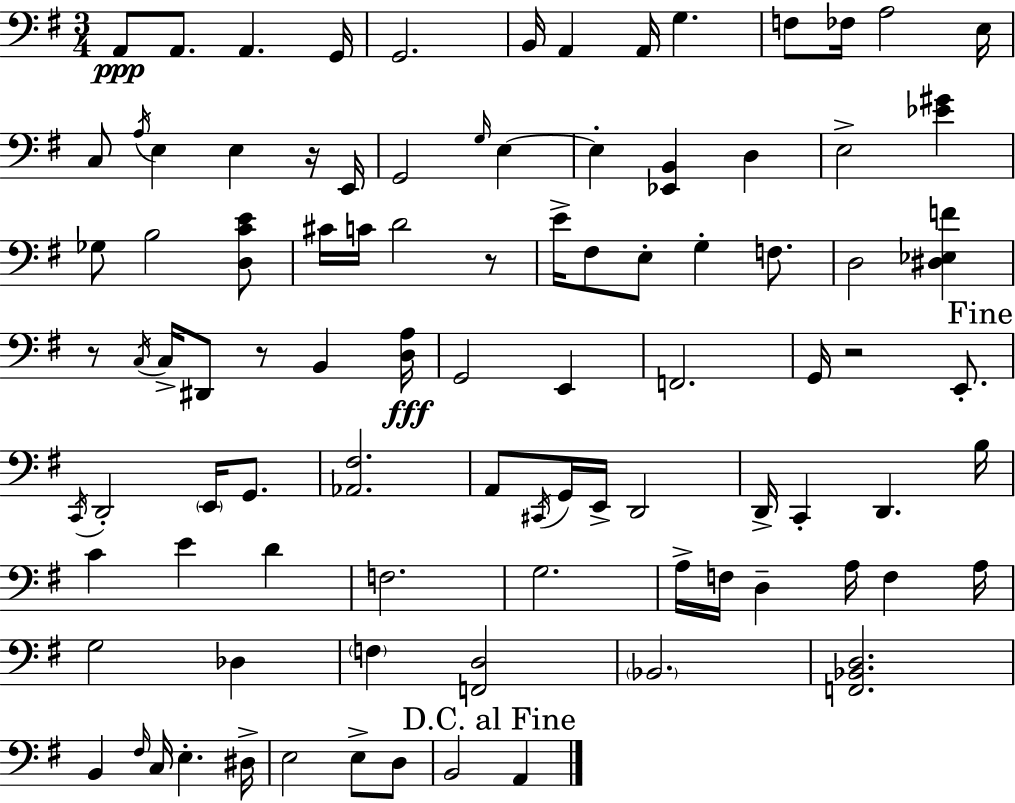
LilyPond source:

{
  \clef bass
  \numericTimeSignature
  \time 3/4
  \key e \minor
  a,8\ppp a,8. a,4. g,16 | g,2. | b,16 a,4 a,16 g4. | f8 fes16 a2 e16 | \break c8 \acciaccatura { a16 } e4 e4 r16 e,16 | g,2 \grace { g16 } e4~ | e4-. <ees, b,>4 d4 | e2-> <ees' gis'>4 | \break ges8 b2 <d c' e'>8 | cis'16 c'16 d'2 r8 | e'16-> fis8 e8-. g4-. f8. | d2 <dis ees f'>4 | \break r8 \acciaccatura { c16 } c16-> dis,8 r8 b,4 <d a>16\fff | g,2 e,4 | f,2. | g,16 r2 e,8.-. | \break \once \override Score.RehearsalMark.break-visibility = #begin-of-line-invisible \once \override Score.RehearsalMark.self-alignment-X = #RIGHT \mark "Fine" \acciaccatura { c,16 } d,2-. \parenthesize e,16 g,8. | <aes, fis>2. | a,8 \acciaccatura { cis,16 } g,16 e,16-> d,2 | d,16-> c,4-. d,4. b16 | \break c'4 e'4 d'4 | f2. | g2. | a16-> f16 d4-- a16 f4 a16 | \break g2 des4 | \parenthesize f4 <f, d>2 | \parenthesize bes,2. | <f, bes, d>2. | \break b,4 \grace { fis16 } c16 e4.-. dis16-> | e2 e8-> d8 | b,2 a,4 | \once \override Score.RehearsalMark.break-visibility = #begin-of-line-invisible \once \override Score.RehearsalMark.self-alignment-X = #RIGHT \mark "D.C. al Fine" \bar "|."
}